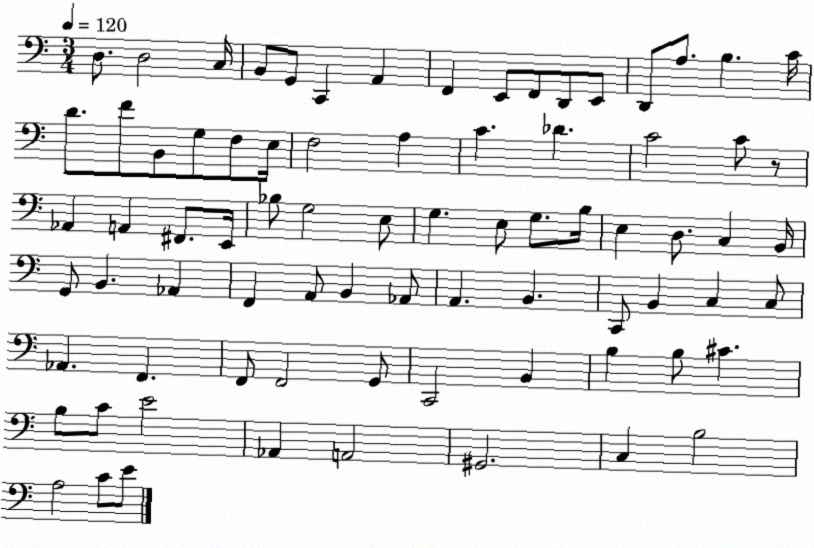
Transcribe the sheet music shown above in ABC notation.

X:1
T:
M:3/4
L:1/8
Q:1/4=120
K:C clef=bass
D,3/2 D,4 C,/2 | B,, G,, C,,2 A,,2 | F,,2 E,, F,, D,, E,, | D,, A,3/2 B,3 C/2 |
D3/2 F B,, G, F, E,/2 | F,4 A,2 | C3 _D3 | C4 C z |
_A,,2 =A,,2 ^F,,3/2 E,,/2 | _B, G,4 E, | G,3 E, G,3/2 B,/2 | E,2 D,3/2 C,2 B,,/2 |
G,, B,,3 _A,,2 | F,,2 A,, B,,2 _A,, | A,,3 B,,3 | C,, B,,2 C,2 C, |
_A,,3 F,,3 | F,, F,,4 G,, | C,,4 B,,2 | B,2 B, ^C3 |
B, C E4 | _A,,2 =A,,4 | ^G,,6 | C,2 B,4 |
A,4 C E |]